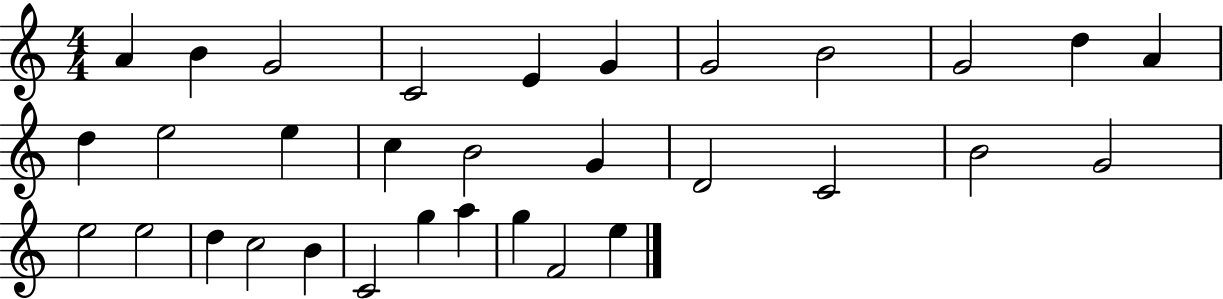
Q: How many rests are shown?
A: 0